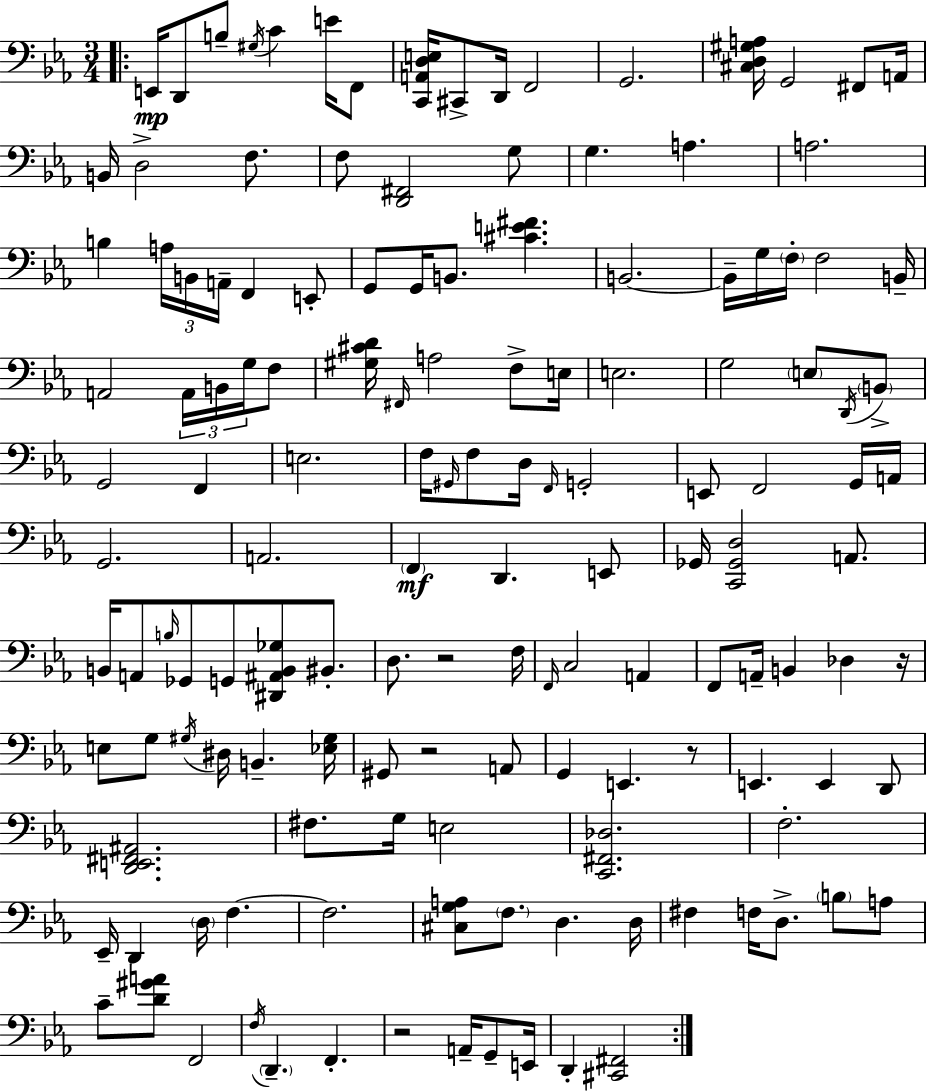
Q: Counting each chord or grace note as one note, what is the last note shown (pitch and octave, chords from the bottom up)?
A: [C#2,F#2]